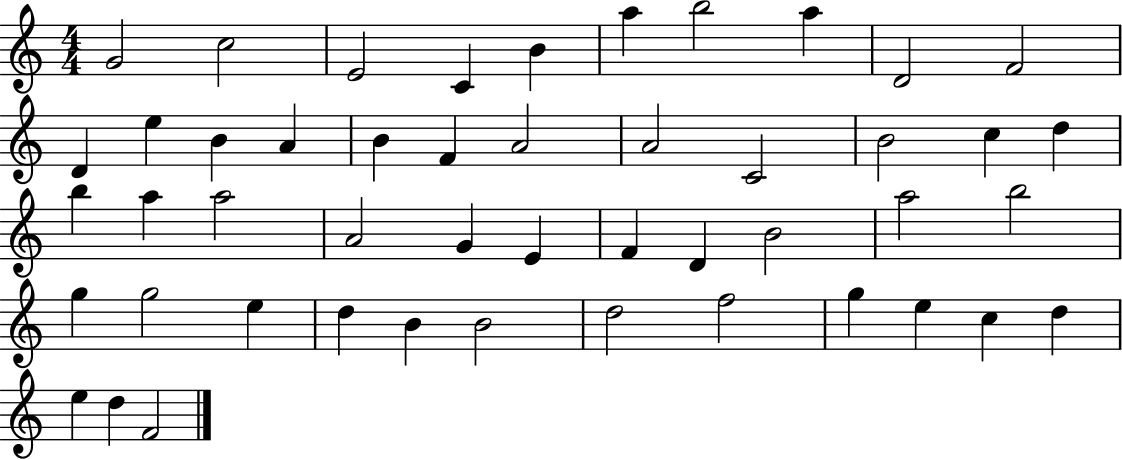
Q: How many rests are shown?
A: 0